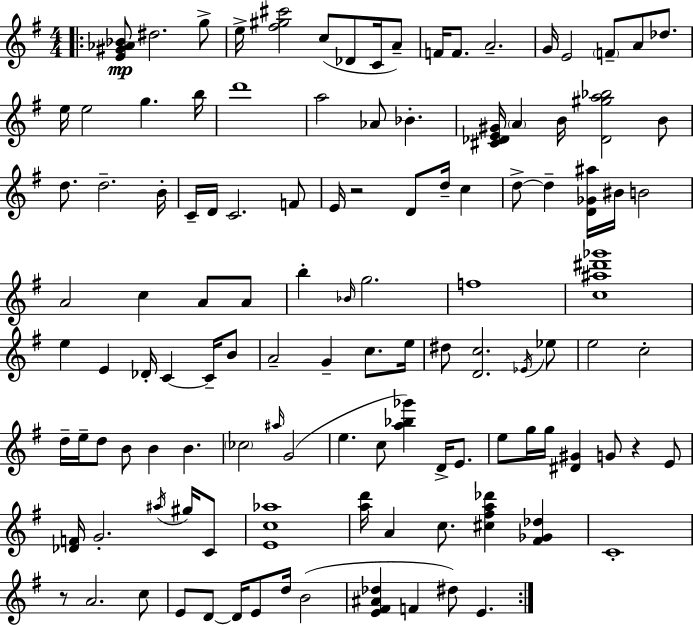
{
  \clef treble
  \numericTimeSignature
  \time 4/4
  \key e \minor
  \repeat volta 2 { \bar ".|:" <e' gis' aes' bes'>8\mp dis''2. g''8-> | e''16-> <fis'' gis'' cis'''>2 c''8( des'8 c'16 a'8--) | f'16 f'8. a'2.-- | g'16 e'2 \parenthesize f'8-- a'8 des''8. | \break e''16 e''2 g''4. b''16 | d'''1 | a''2 aes'8 bes'4.-. | <cis' des' e' gis'>16 \parenthesize a'4 b'16 <des' gis'' a'' bes''>2 b'8 | \break d''8. d''2.-- b'16-. | c'16-- d'16 c'2. f'8 | e'16 r2 d'8 d''16-- c''4 | d''8->~ d''4-- <d' ges' ais''>16 bis'16 b'2 | \break a'2 c''4 a'8 a'8 | b''4-. \grace { bes'16 } g''2. | f''1 | <c'' ais'' dis''' ges'''>1 | \break e''4 e'4 des'16-. c'4~ c'16-- b'8 | a'2-- g'4-- c''8. e''16 | dis''8 <d' c''>2. \acciaccatura { ees'16 } ees''8 | e''2 c''2-. | \break d''16-- e''16-- d''8 b'8 b'4 b'4. | \parenthesize ces''2 \grace { ais''16 }( g'2 | e''4. c''8 <a'' bes'' ges'''>4) d'16-> e'8. | e''8 g''16 g''16 <dis' gis'>4 g'8 r4 e'8 | \break <des' f'>16 g'2.-. \acciaccatura { ais''16 } gis''16 c'8 | <e' c'' aes''>1 | <a'' d'''>16 a'4 c''8. <cis'' fis'' a'' des'''>4 <fis' ges' des''>4 | c'1-. | \break r8 a'2. c''8 | e'8 d'8~ d'16 e'8 d''16 b'2( | <e' fis' ais' des''>4 f'4 dis''8) e'4. | }
}